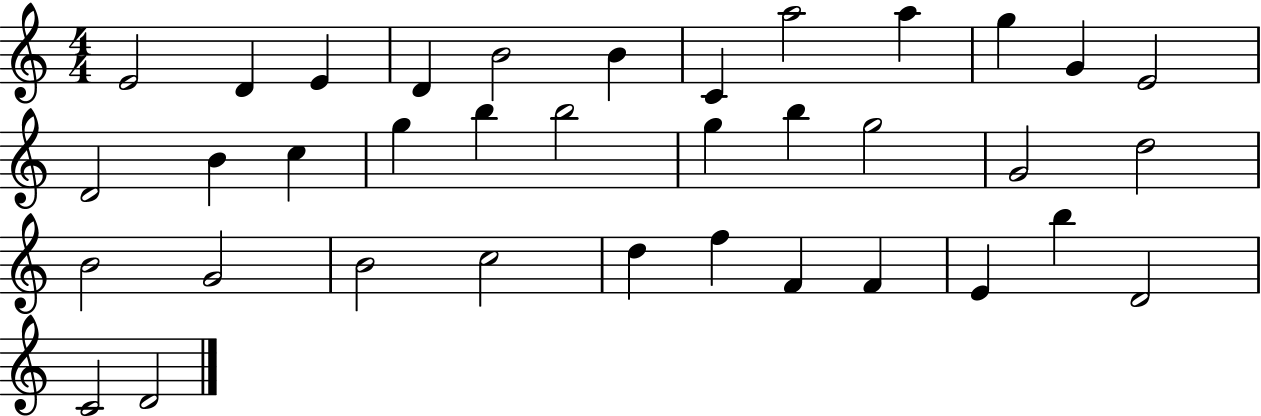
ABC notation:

X:1
T:
M:4/4
L:1/8
K:C
E4 D2 E2 | D2 B4 B2 | C2 a4 a2 | g2 G2 E4 |
D4 B2 c2 | g2 b2 b4 | g2 b2 g4 | G4 d4 |
B4 G4 | B4 c4 | d2 f2 F2 F2 | E2 b2 D4 |
C4 D4 |]